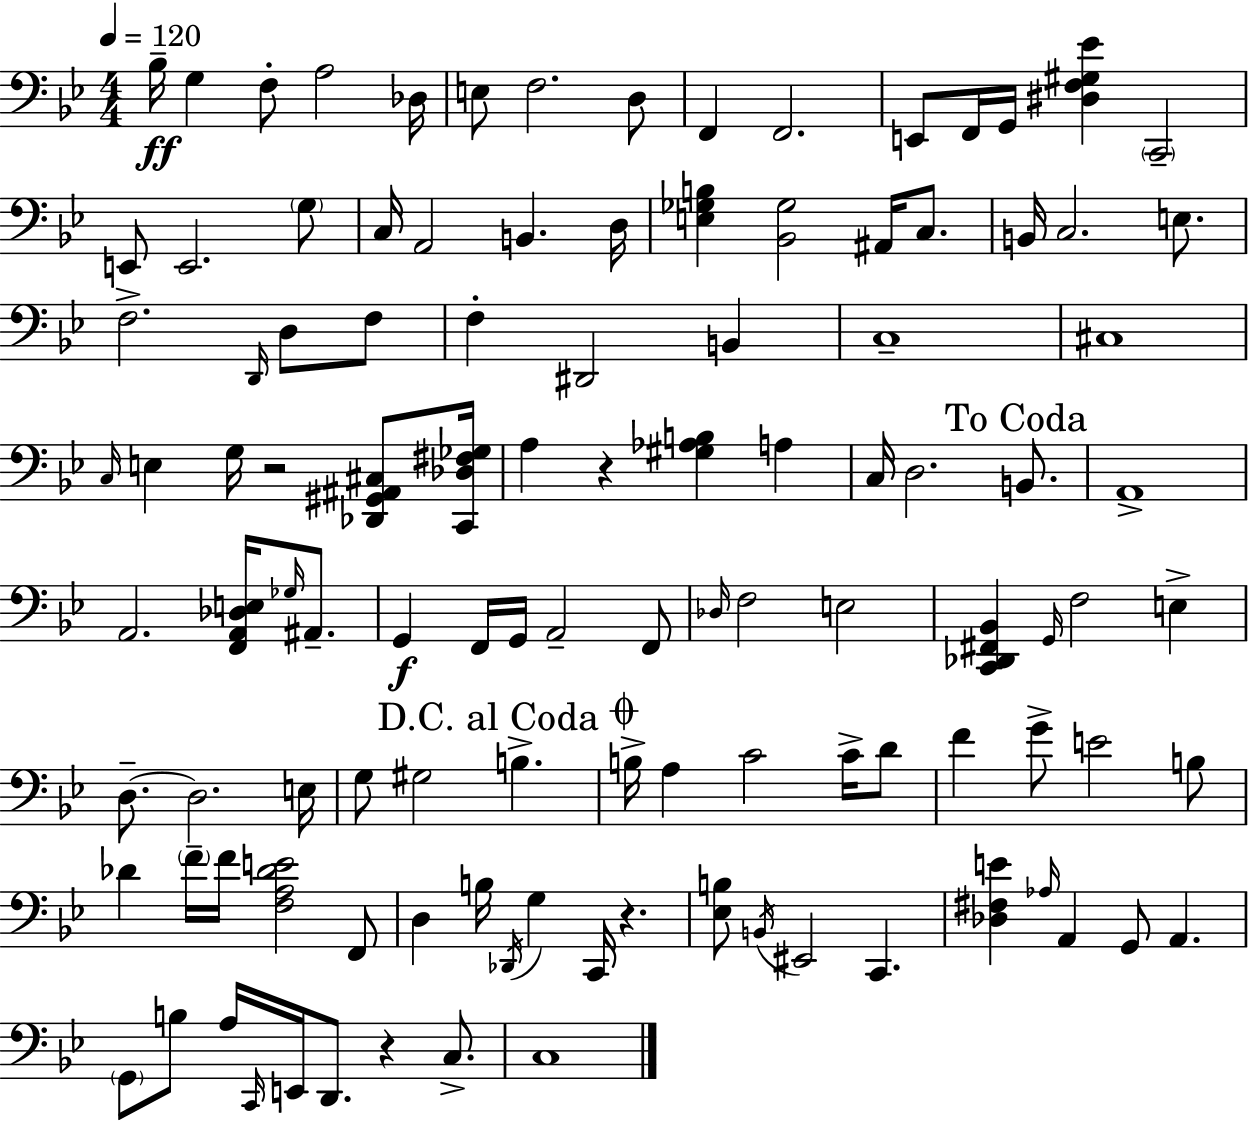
X:1
T:
M:4/4
L:1/8
Q:1/4=120
K:Gm clef=bass
!ff!!tenuto!B,/2 G,2 .F, A,4 _D,/2 | =E, F,6 D, | F,,2 F,,6 | =E,, F,,/2 G,,/2 [^D,F,^G,_E]2 !tenuto!C,,4 |
=E,, =E,,6 G, | C,/2 A,,4 =B,,3 D,/2 | [=E,_G,=B,]2 [_B,,_G,]4 ^A,,/2 C,3/2 | =B,,/2 C,6 =E,3/2 |
!accent!F,6 {D,,/2} D, F, | .F,2 ^D,,4 =B,,2 | !tenuto!C,8 | ^C,8 |
{C,/2} =E,2 G,/2 z4 [_D,,^G,,^A,,^C,] [=C,,_D,^F,_G,]/2 | A,2 z2 [^G,_A,=B,]2 =A,2 | C,/2 D,6 =B,,3/2 "^To Coda"| !accent!A,,8 |
A,,6 [F,,A,,_D,=E,]/2 {_G,/2} !tenuto!^A,,3/2 | !f!G,,2 F,,/2 G,,/2 !tenuto!A,,4 F,, | {_D,/2} F,4 =E,4 | [C,,_D,,^F,,B,,]2 {G,,/2} =F,4 !accent!=E,2 |
!tenuto!D,3/2- D,6 =E,/2 | G, ^G,4 !accent!=B,3 "^D.C. al Coda"| !coda!!accent!=B,/2 A,2 C4 !accent!C/2 D | F2 !accent!G =E4 =B, |
_D2 !tenuto!F/2 F/2 [F,A,_D=E]4 F,, | D,2 =B,/2 {/_D,,/2} G,2 C,,/2 z3 | [E,=B,] {/=B,,/2} ^E,,4 C,,3 | [_D,^F,=E]2 {_A,/2} =A,,2 G,, =A,,3 |
G,, =B, A,/2 {C,,/2} =E,,/2 D,,3/2 z2 !accent!C,3/2 | C,8 |]